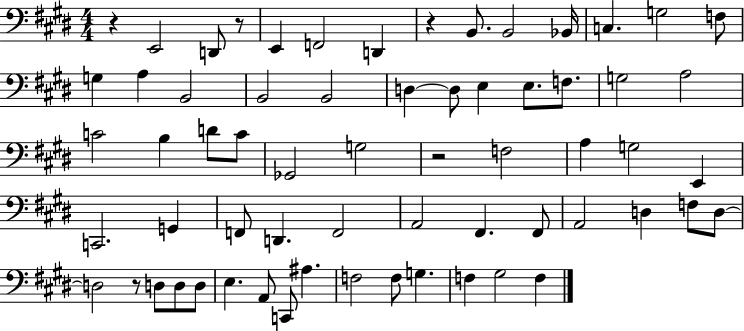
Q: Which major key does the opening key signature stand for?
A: E major